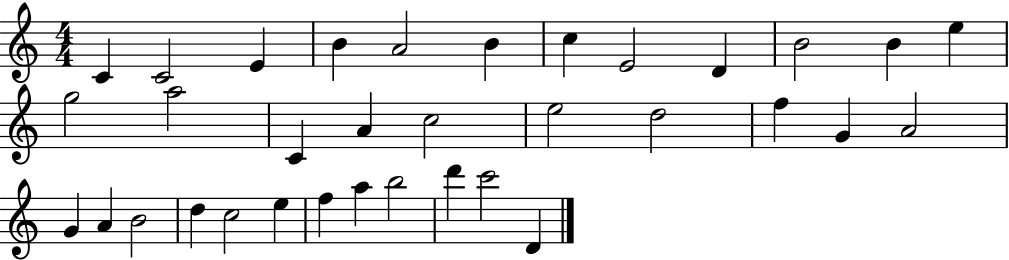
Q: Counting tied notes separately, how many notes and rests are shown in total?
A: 34